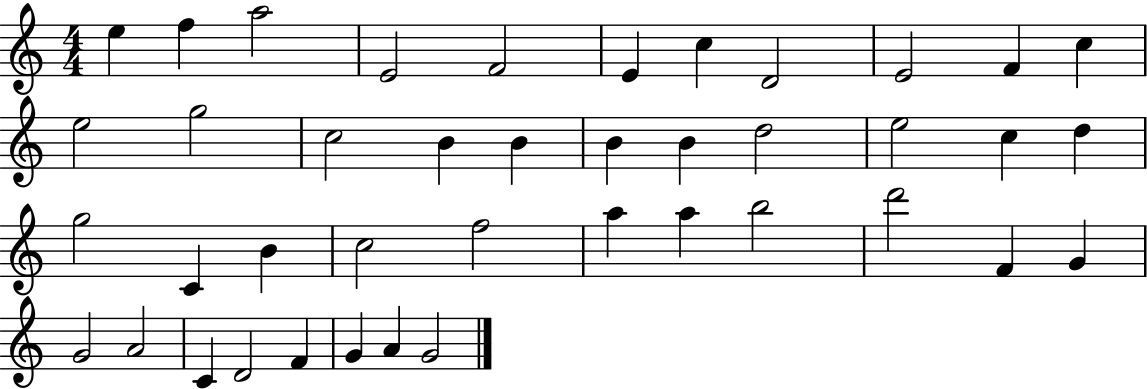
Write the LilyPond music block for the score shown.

{
  \clef treble
  \numericTimeSignature
  \time 4/4
  \key c \major
  e''4 f''4 a''2 | e'2 f'2 | e'4 c''4 d'2 | e'2 f'4 c''4 | \break e''2 g''2 | c''2 b'4 b'4 | b'4 b'4 d''2 | e''2 c''4 d''4 | \break g''2 c'4 b'4 | c''2 f''2 | a''4 a''4 b''2 | d'''2 f'4 g'4 | \break g'2 a'2 | c'4 d'2 f'4 | g'4 a'4 g'2 | \bar "|."
}